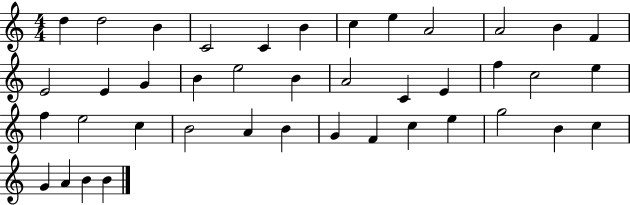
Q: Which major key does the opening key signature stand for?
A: C major